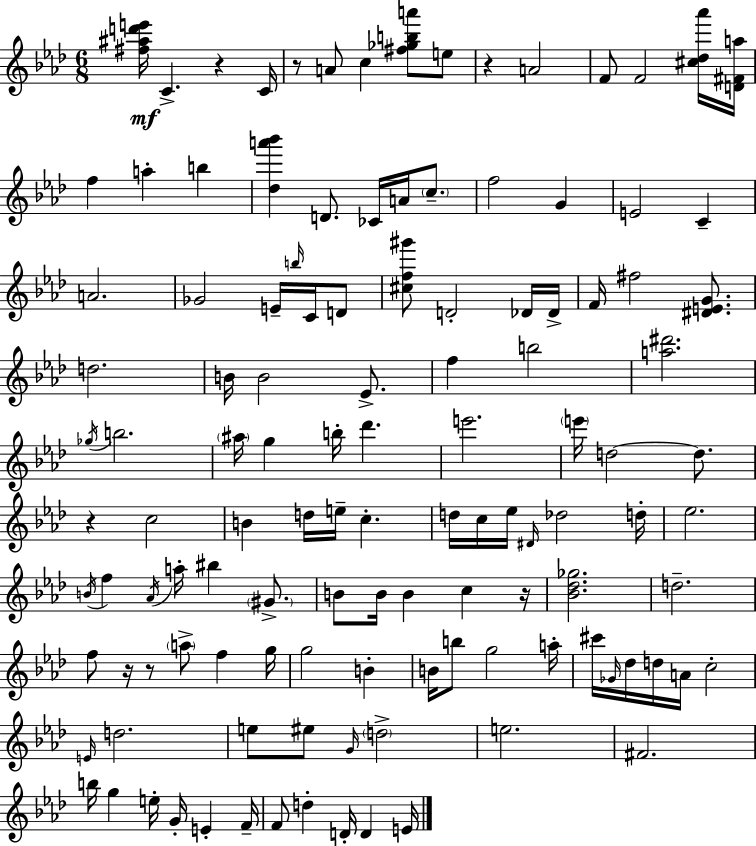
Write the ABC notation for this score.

X:1
T:
M:6/8
L:1/8
K:Fm
!mf![^f^a=d'=e']/2 !accent!C3 z2 C/2 | z =A c2 [^f_g=b=a'] =e | z2 =A4 | F F4 [^cda']/2 [=D^F=a]/2 |
f2 .=a2 =b2 | [d=a'b']2 =D3/2 _C/2 =A/2 !tenuto!=c3/2 | f4 G2 | =E4 !tenuto!C2 |
=A6 | _G4 !tenuto!=E/2 {=b/2} C/2 =D | [^cf^g'] .=D4 _D/2 !accent!_D/2 | F/2 ^f4 [^D=EG]3/2 |
=d6 | =B/2 =B4 !accent!E3/2 | f2 =b4 | [=a^d']6 |
{/_g/2} =b6 | ^a/2 g2 .=b/2 d'3 | =e'6 | =e'/2 =d4- =d3/2 |
z2 c4 | =B2 =d/2 !tenuto!=e/2 .c3 | =d/2 c/2 e/2 {^D/2} _d4 .=d/2 | e6 |
{/=B/2} f2 {/A/2} .=a/2 ^b2 !accent!^G3/2 | =B =B/2 =B2 c2 z/2 | [Bd_g]6 | !tenuto!=d6 |
f z/2 z !accent!=a f2 g/2 | g4 .=B2 | =B/2 =b g4 .=a/2 | ^c'/2 {_G/2} d/2 =d/2 =A/2 .=c4 |
{=E/2} =d6 | =e ^e {G/2} !accent!=d4 | =e6 | ^F6 |
=b/2 g2 .=e/2 .G/2 .=E2 !tenuto!F/2 | F .=d2 .=D/2 =D2 =E/2 |]